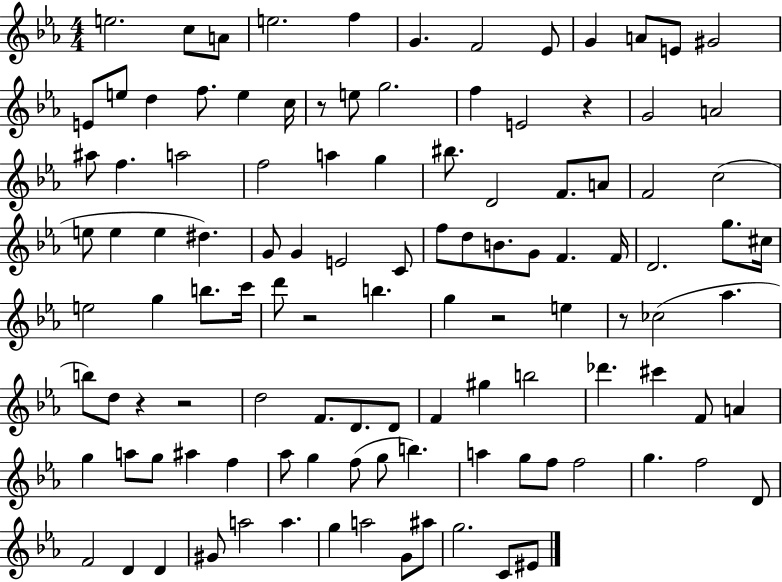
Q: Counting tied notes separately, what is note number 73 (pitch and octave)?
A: Db6